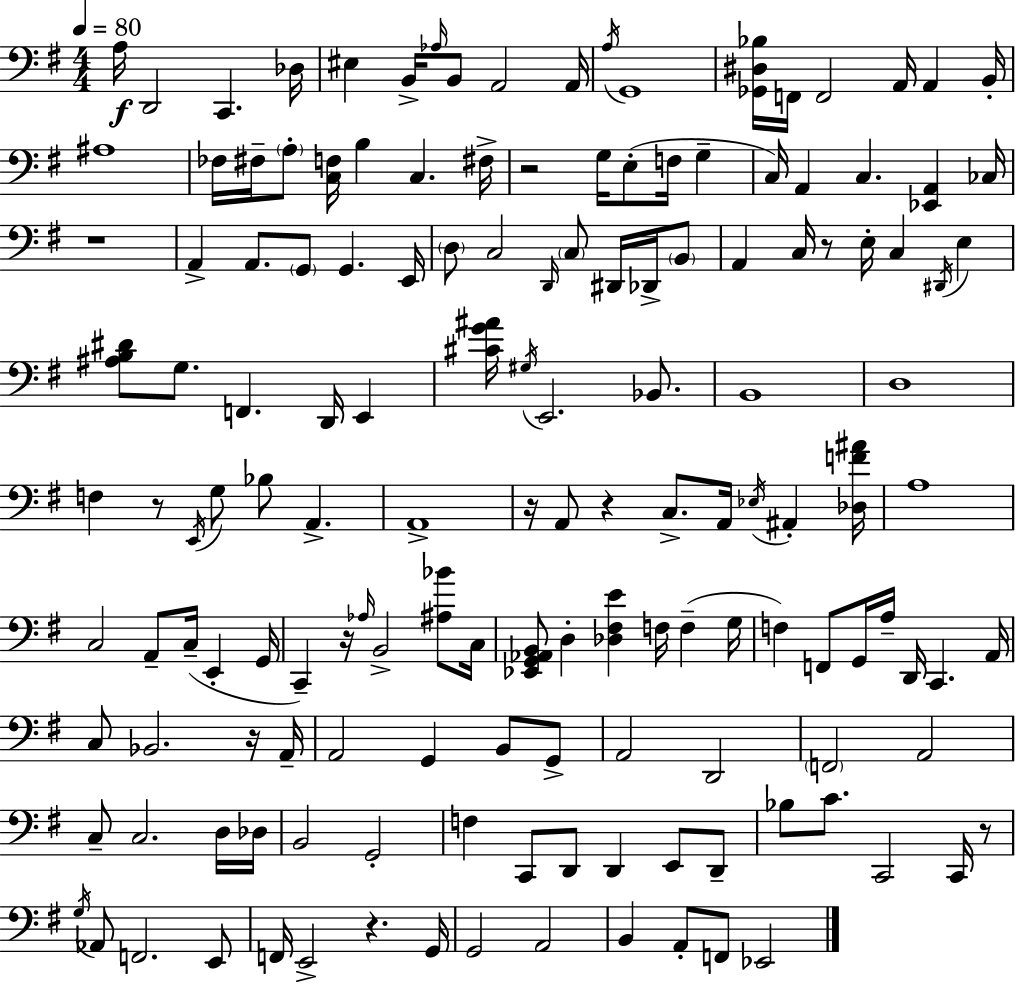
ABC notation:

X:1
T:
M:4/4
L:1/8
Q:1/4=80
K:Em clef=bass
!f!A,/2 D,,4 C,,3 _D,/2 | ^E,2 !accent!B,,/2 {_A,/2} B,, =A,,4 =A,,/2 | {/A,/2} G,,8 | [_G,,^D,_B,]/2 =F,,/2 =F,,4 A,,/2 A,,2 .=B,,/2 |
^A,8 | _F,/2 !tenuto!^F,/2 .A, [C,=F,]/2 B,2 C,3 !accent!^F,/2 | z4 G,/2 (.E, =F,/2 !tenuto!G,2 | C,/2) A,,2 C,3 [_E,,A,,]2 _C,/2 |
z8 | !accent!A,,2 A,,3/2 G,, G,,3 E,,/2 | D, C,4 {D,,/2} C, ^D,,/2 !accent!_D,,/2 B,, | A,,2 C,/2 z .E,/2 C,2 {/^D,,/2} E,2 |
[^A,B,^D] G,3/2 =F,,3 =D,,/2 E,,2 | [^CG^A]/2 {/^G,/2} E,,6 _B,,3/2 | B,,8 | D,8 |
=F,2 z {/E,,/2} G, _B, !accent!A,,3 | !accent!A,,8 | z/2 A,, z2 !accent!C,3/2 A,,/2 {/_E,/2} .^A,,2 [_D,=F^A]/2 | A,8 |
C,4 !tenuto!A,, (!tenuto!C,/2 .E,,2 G,,/2 | !tenuto!C,,2) z/2 {_A,/2} !accent!B,,4 [^A,_B] C,/2 | [_E,,G,,_A,,B,,] .D,2 [_D,F,=E]2 =F,/2 (!tenuto!=F,2 G,/2 | =F,2) =F,, G,,/2 !tenuto!A,/2 D,,/2 C,,3 A,,/2 |
C, _B,,6 z/2 !tenuto!A,,/2 | A,,4 G,,2 B,, !accent!G,, | A,,4 D,,4 | =F,,4 A,,4 |
!tenuto!C, C,6 D,/2 _D,/2 | B,,4 .G,,4 | =F,2 C,, D,, D,,2 E,, !tenuto!D,, | _B, C3/2 C,,4 C,,/2 z |
{/G,/2} _A,, =F,,6 E,, | =F,,/2 !accent!E,,4 z3 G,,/2 | G,,4 A,,4 | B,,2 .A,, =F,, _E,,4 |]